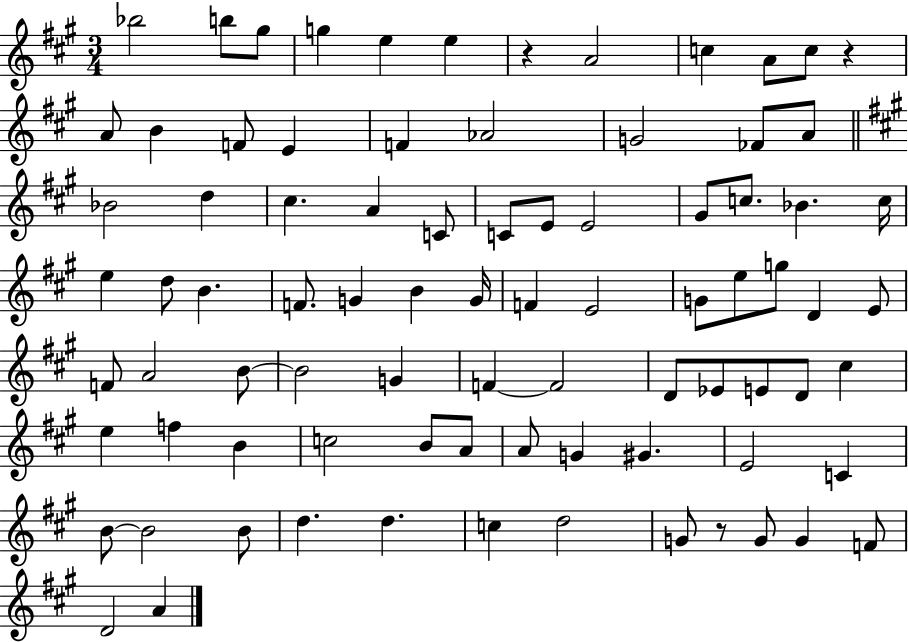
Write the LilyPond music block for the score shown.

{
  \clef treble
  \numericTimeSignature
  \time 3/4
  \key a \major
  bes''2 b''8 gis''8 | g''4 e''4 e''4 | r4 a'2 | c''4 a'8 c''8 r4 | \break a'8 b'4 f'8 e'4 | f'4 aes'2 | g'2 fes'8 a'8 | \bar "||" \break \key a \major bes'2 d''4 | cis''4. a'4 c'8 | c'8 e'8 e'2 | gis'8 c''8. bes'4. c''16 | \break e''4 d''8 b'4. | f'8. g'4 b'4 g'16 | f'4 e'2 | g'8 e''8 g''8 d'4 e'8 | \break f'8 a'2 b'8~ | b'2 g'4 | f'4~ f'2 | d'8 ees'8 e'8 d'8 cis''4 | \break e''4 f''4 b'4 | c''2 b'8 a'8 | a'8 g'4 gis'4. | e'2 c'4 | \break b'8~ b'2 b'8 | d''4. d''4. | c''4 d''2 | g'8 r8 g'8 g'4 f'8 | \break d'2 a'4 | \bar "|."
}